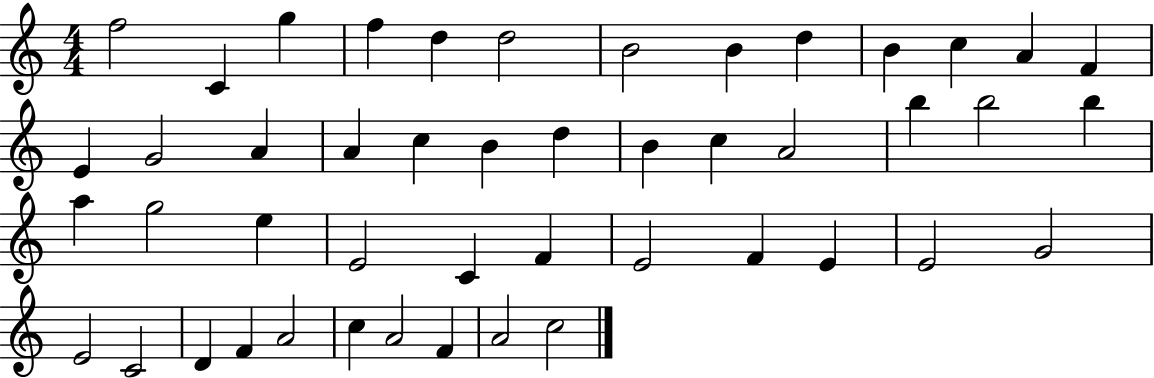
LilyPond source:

{
  \clef treble
  \numericTimeSignature
  \time 4/4
  \key c \major
  f''2 c'4 g''4 | f''4 d''4 d''2 | b'2 b'4 d''4 | b'4 c''4 a'4 f'4 | \break e'4 g'2 a'4 | a'4 c''4 b'4 d''4 | b'4 c''4 a'2 | b''4 b''2 b''4 | \break a''4 g''2 e''4 | e'2 c'4 f'4 | e'2 f'4 e'4 | e'2 g'2 | \break e'2 c'2 | d'4 f'4 a'2 | c''4 a'2 f'4 | a'2 c''2 | \break \bar "|."
}